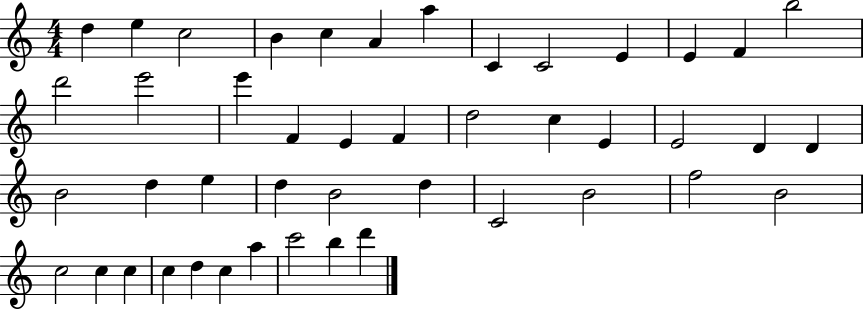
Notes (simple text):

D5/q E5/q C5/h B4/q C5/q A4/q A5/q C4/q C4/h E4/q E4/q F4/q B5/h D6/h E6/h E6/q F4/q E4/q F4/q D5/h C5/q E4/q E4/h D4/q D4/q B4/h D5/q E5/q D5/q B4/h D5/q C4/h B4/h F5/h B4/h C5/h C5/q C5/q C5/q D5/q C5/q A5/q C6/h B5/q D6/q